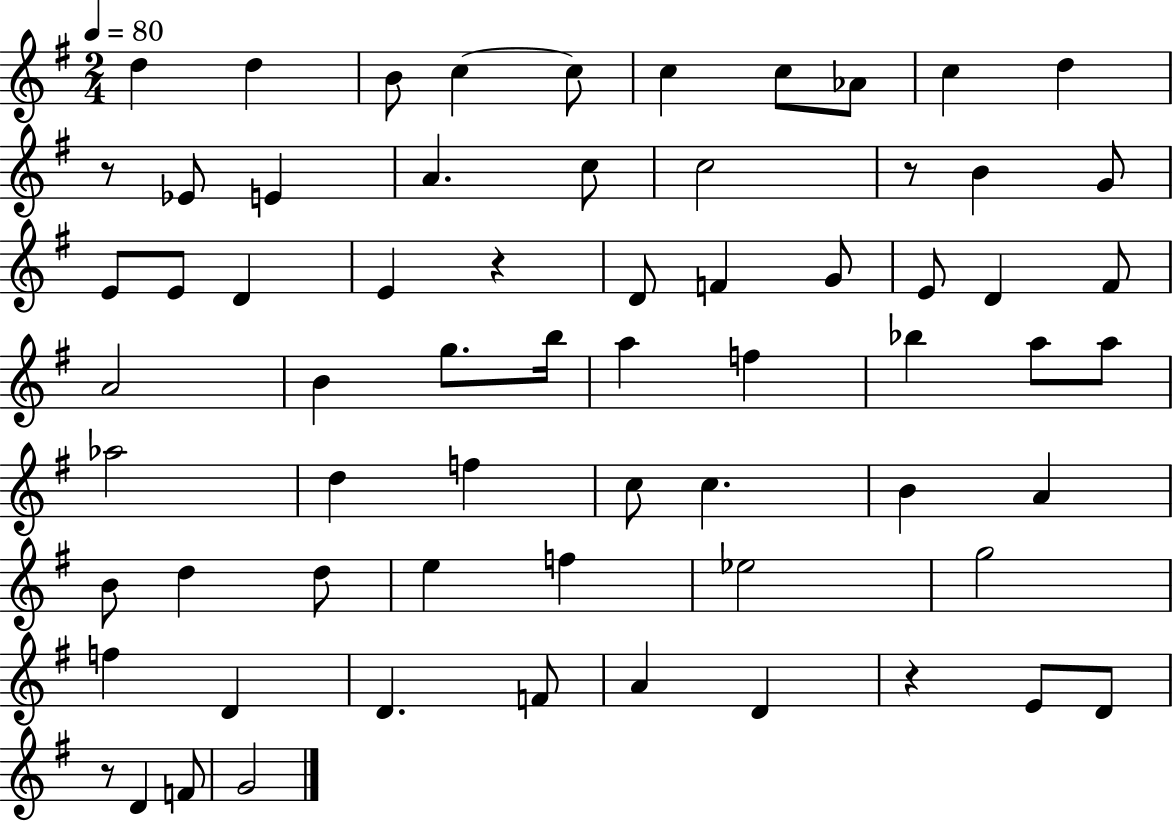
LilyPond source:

{
  \clef treble
  \numericTimeSignature
  \time 2/4
  \key g \major
  \tempo 4 = 80
  d''4 d''4 | b'8 c''4~ c''8 | c''4 c''8 aes'8 | c''4 d''4 | \break r8 ees'8 e'4 | a'4. c''8 | c''2 | r8 b'4 g'8 | \break e'8 e'8 d'4 | e'4 r4 | d'8 f'4 g'8 | e'8 d'4 fis'8 | \break a'2 | b'4 g''8. b''16 | a''4 f''4 | bes''4 a''8 a''8 | \break aes''2 | d''4 f''4 | c''8 c''4. | b'4 a'4 | \break b'8 d''4 d''8 | e''4 f''4 | ees''2 | g''2 | \break f''4 d'4 | d'4. f'8 | a'4 d'4 | r4 e'8 d'8 | \break r8 d'4 f'8 | g'2 | \bar "|."
}